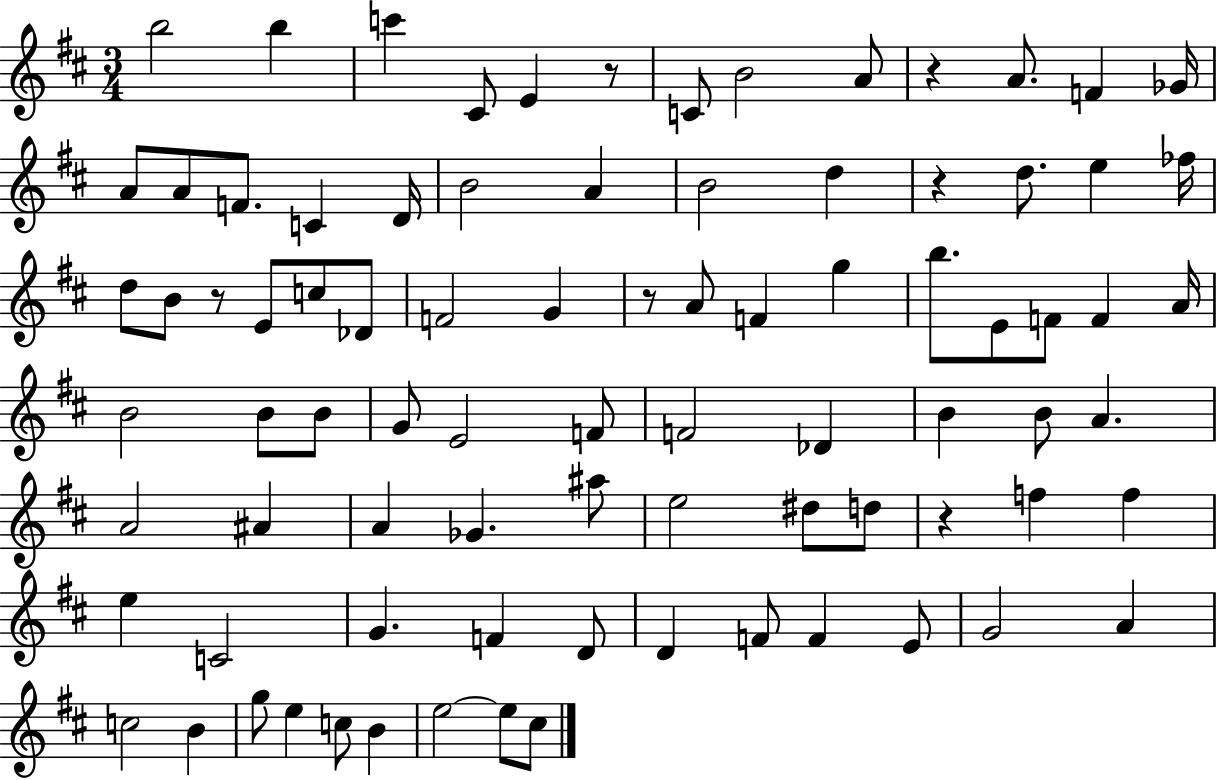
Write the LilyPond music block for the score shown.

{
  \clef treble
  \numericTimeSignature
  \time 3/4
  \key d \major
  b''2 b''4 | c'''4 cis'8 e'4 r8 | c'8 b'2 a'8 | r4 a'8. f'4 ges'16 | \break a'8 a'8 f'8. c'4 d'16 | b'2 a'4 | b'2 d''4 | r4 d''8. e''4 fes''16 | \break d''8 b'8 r8 e'8 c''8 des'8 | f'2 g'4 | r8 a'8 f'4 g''4 | b''8. e'8 f'8 f'4 a'16 | \break b'2 b'8 b'8 | g'8 e'2 f'8 | f'2 des'4 | b'4 b'8 a'4. | \break a'2 ais'4 | a'4 ges'4. ais''8 | e''2 dis''8 d''8 | r4 f''4 f''4 | \break e''4 c'2 | g'4. f'4 d'8 | d'4 f'8 f'4 e'8 | g'2 a'4 | \break c''2 b'4 | g''8 e''4 c''8 b'4 | e''2~ e''8 cis''8 | \bar "|."
}